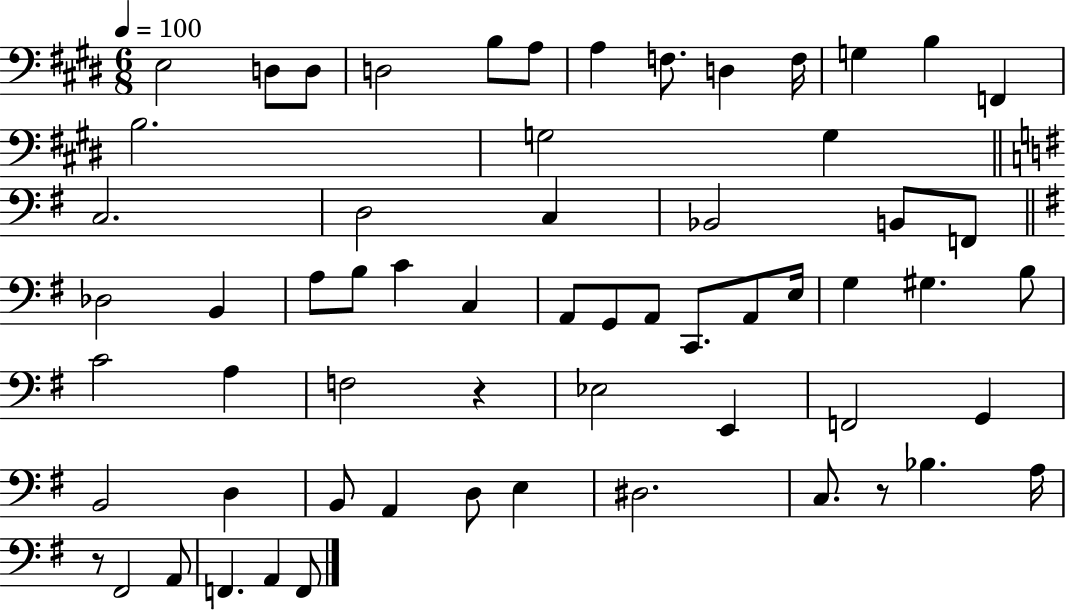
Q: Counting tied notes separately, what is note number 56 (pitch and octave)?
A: A2